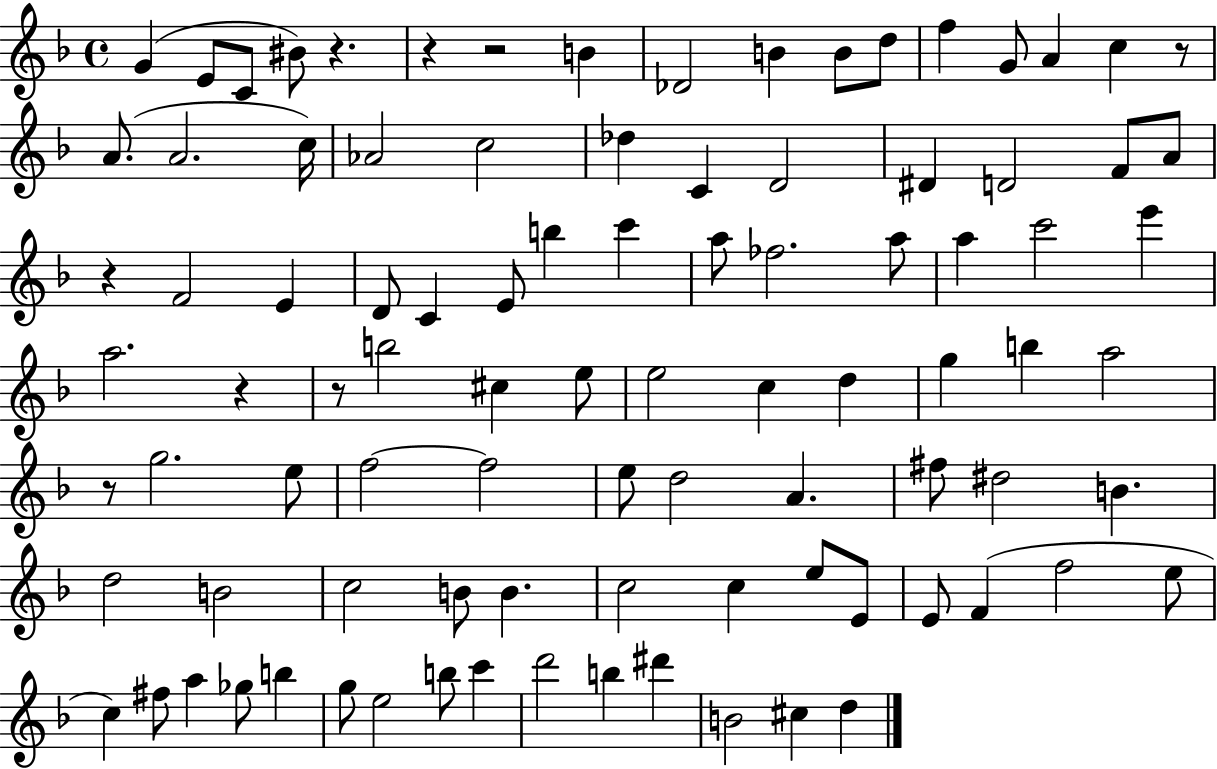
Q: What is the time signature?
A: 4/4